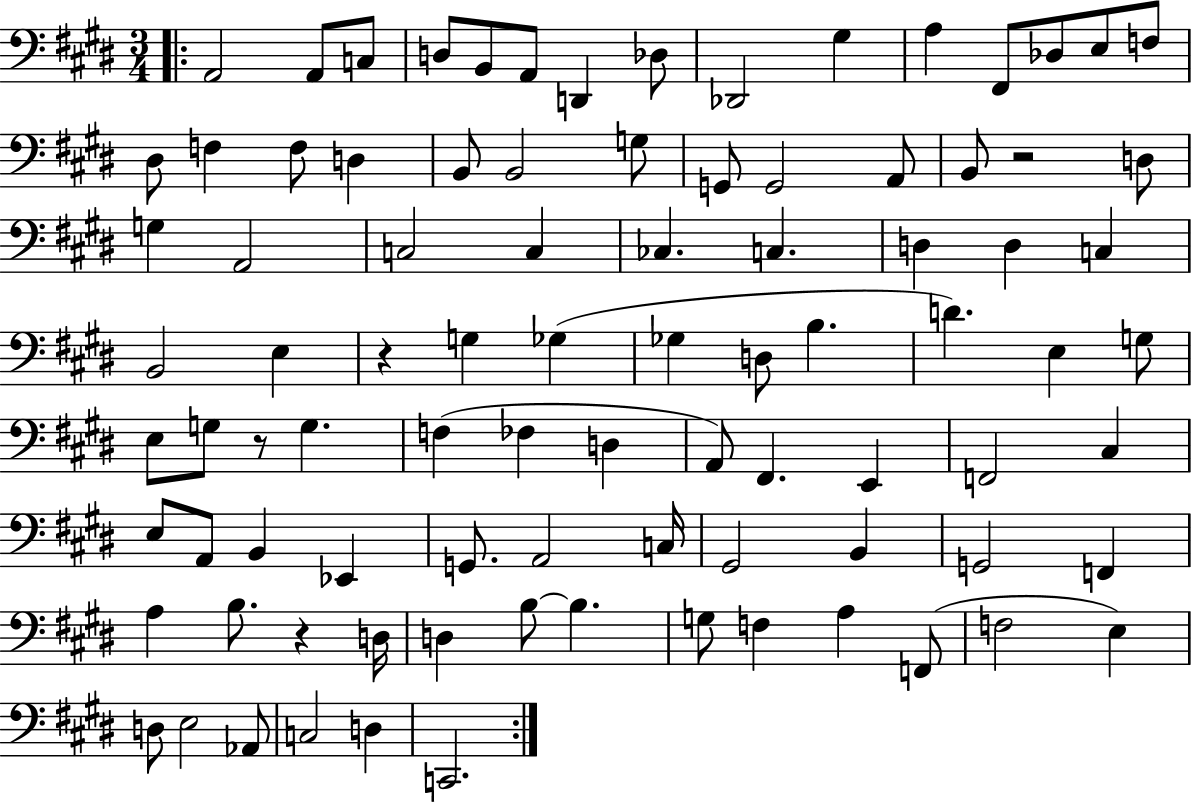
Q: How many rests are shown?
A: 4